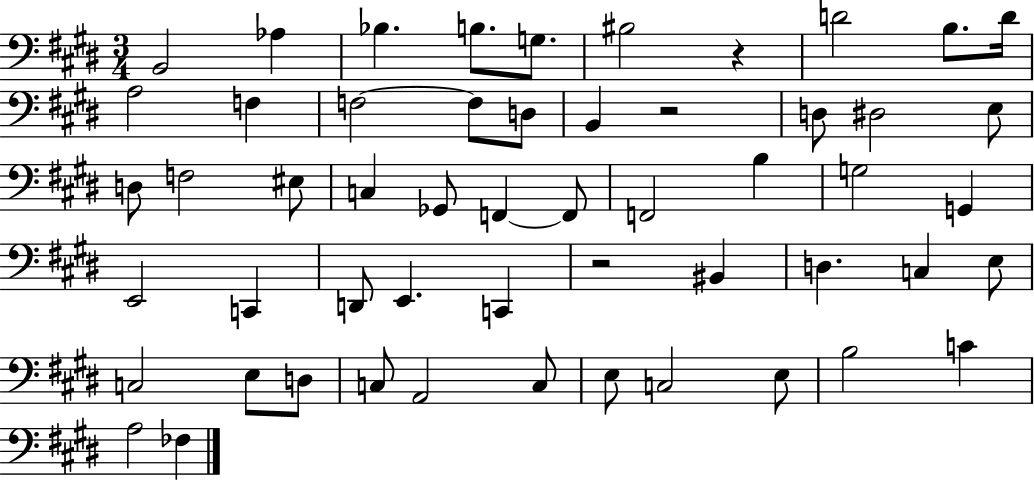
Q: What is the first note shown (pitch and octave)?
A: B2